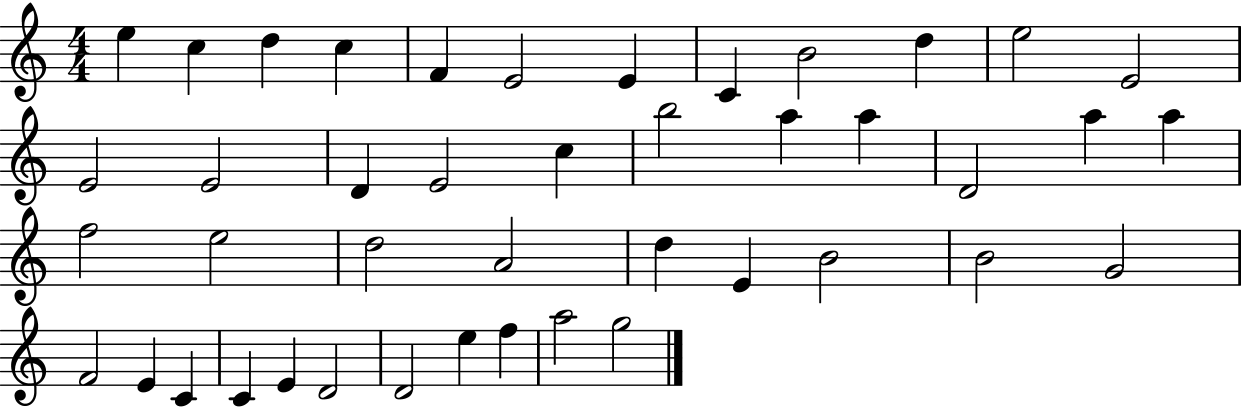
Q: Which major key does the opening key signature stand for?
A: C major